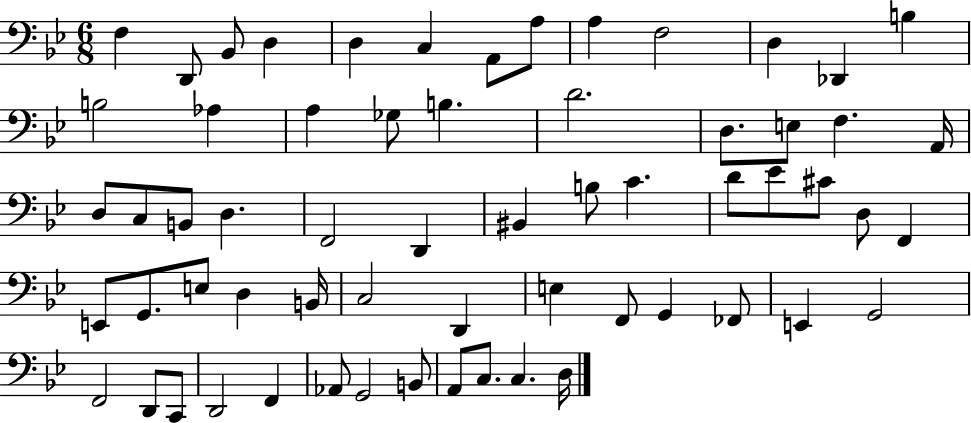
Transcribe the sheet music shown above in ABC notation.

X:1
T:
M:6/8
L:1/8
K:Bb clef=bass
F,2 D,, B,, D,2 | D,2 C,2 A,, A, | A,2 F,4 | D,2 _D,,2 =B,2 |
=B,4 _A,2 | A,2 _G, =B,3 | D6 | D,3/2 =E, F,3 A,,/2 |
D, C, =B,, D,3 | F,,4 D,,2 | ^B,,2 =B, C3 | D E ^C D, F,,2 |
=E,, G,,3/2 =E, D,2 =B,,/2 | C,4 D,,2 | =E,2 F,, G,,2 _F,, | =E,,2 G,,4 |
F,,4 D,, C,, | D,,4 F,,2 | _A,, G,,4 =B,, | A,, C,3/2 C,3 D,/2 |]